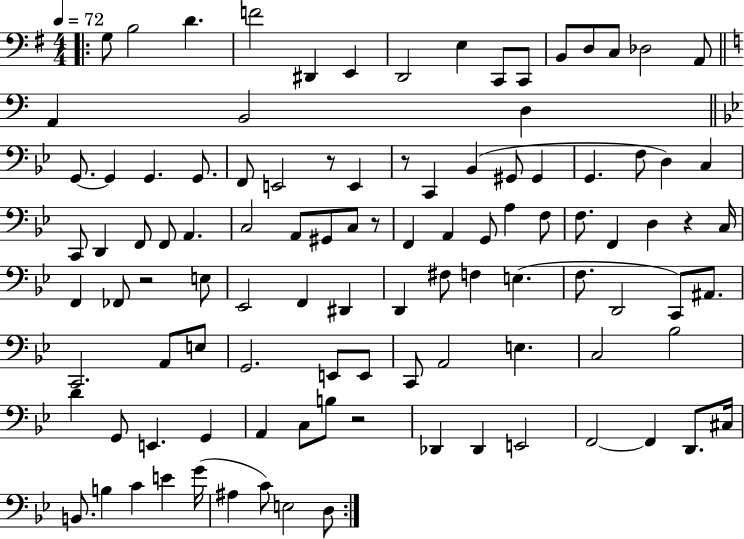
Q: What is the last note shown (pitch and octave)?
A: D3